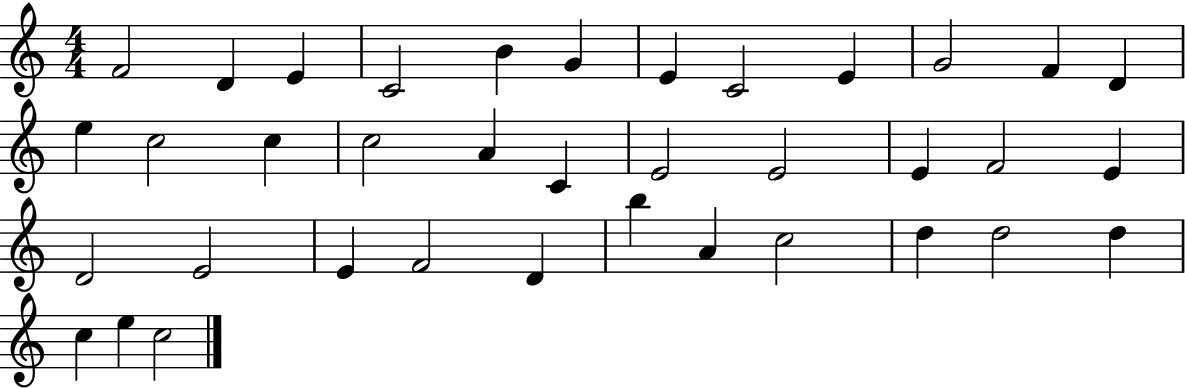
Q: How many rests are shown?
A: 0